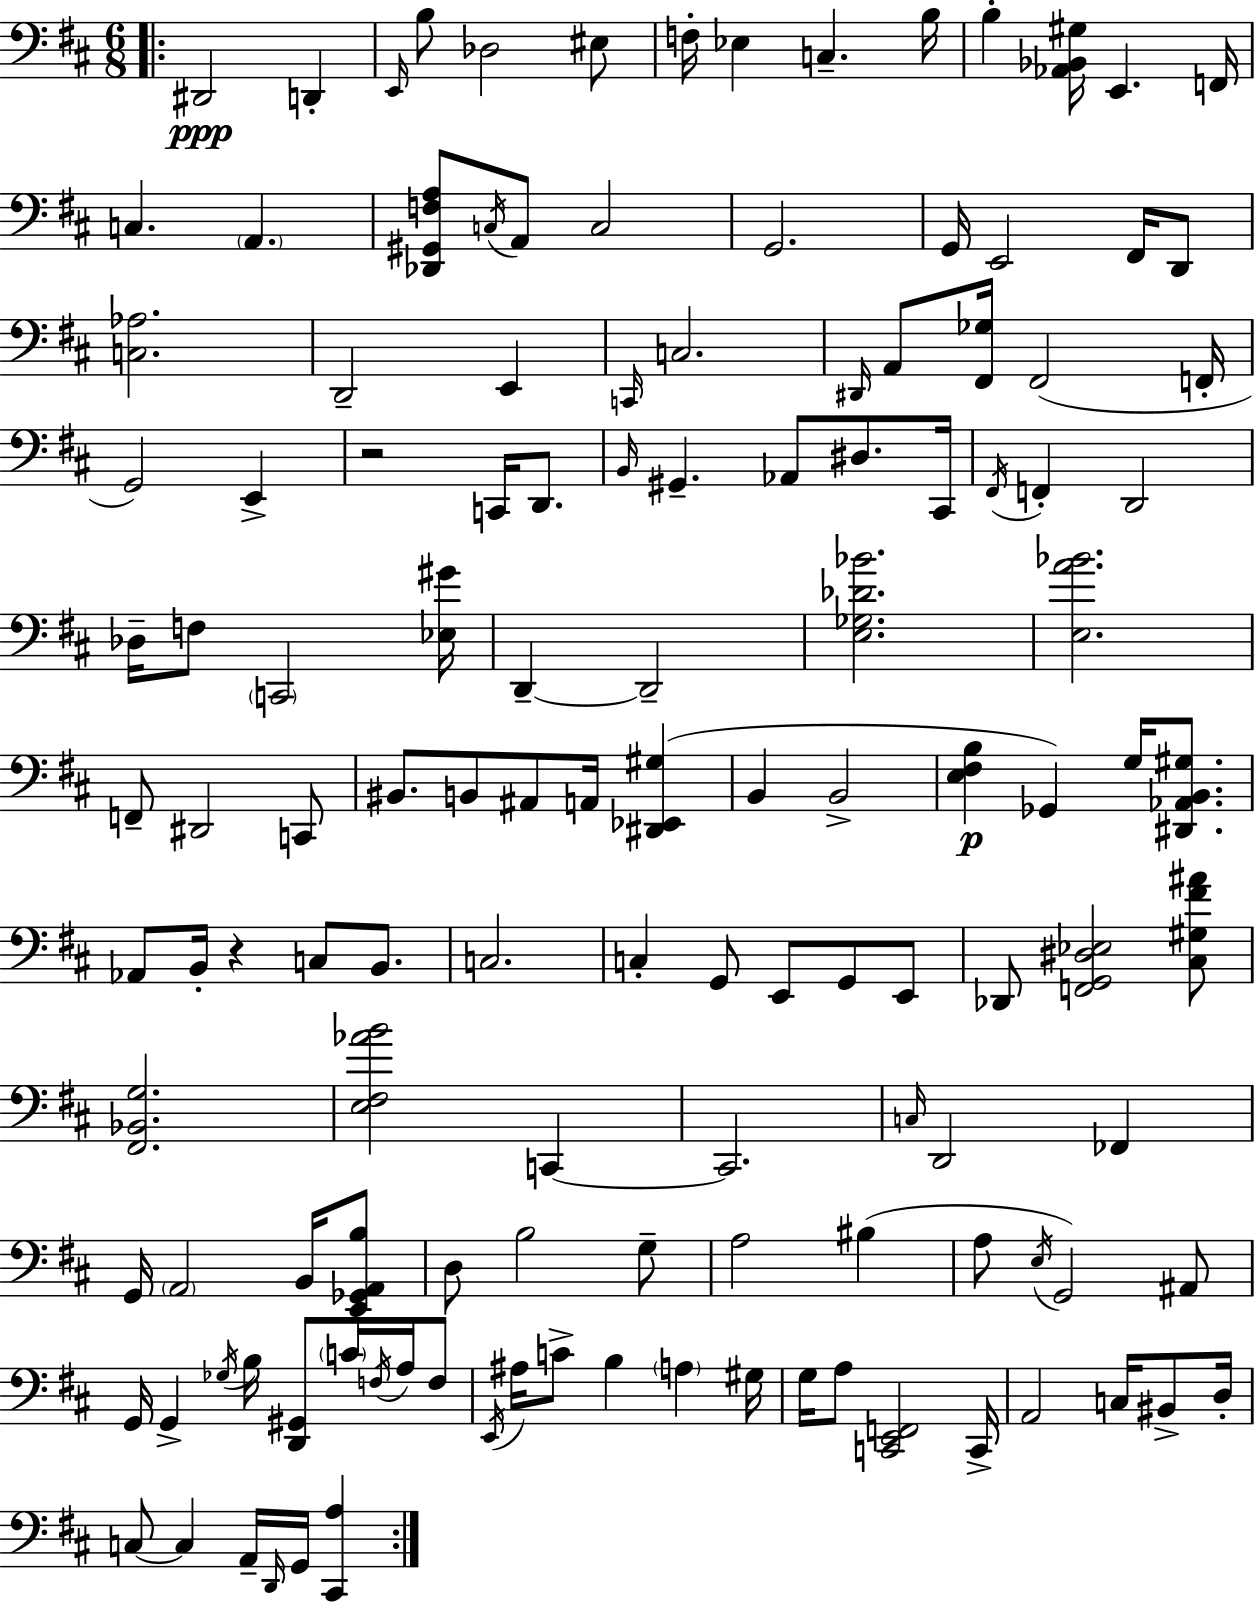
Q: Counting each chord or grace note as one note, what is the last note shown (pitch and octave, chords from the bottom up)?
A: [C#2,A3]